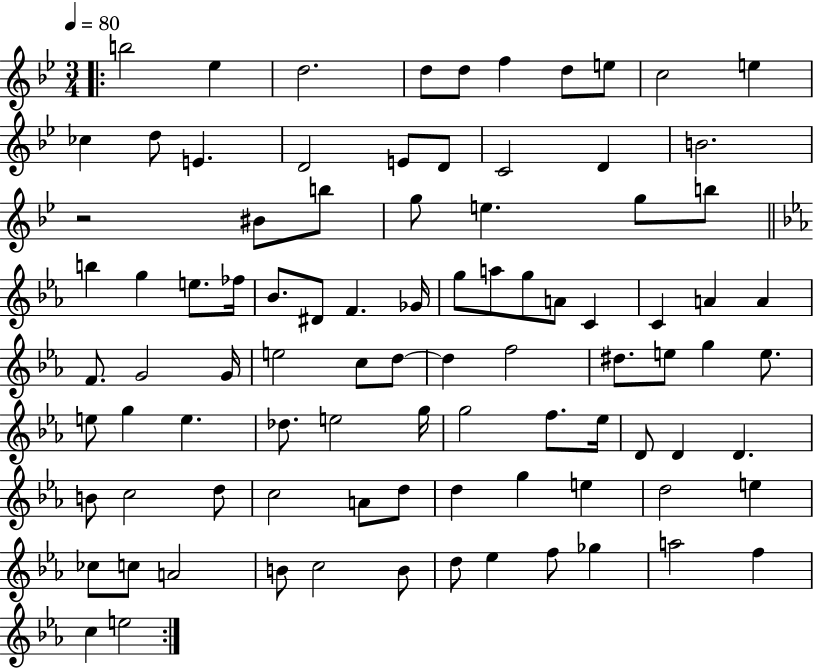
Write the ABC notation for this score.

X:1
T:
M:3/4
L:1/8
Q:1/4=80
K:Bb
|: =b4 e2 | d6 | d d f2 d =e | c4 =e2 |
_c2 d =E3 | D4 =E D | C4 D2 | =B6 |
z4 ^B =b | g =e3 g =b ||
K:Eb
=b2 g2 =e3/2 _f/2 | B3/2 ^D F3 _G/2 | g =a g =A C2 | C2 =A2 =A2 |
F3/2 G4 G/2 | =e4 c d- | d2 f4 | ^d3/2 =e g2 =e3/2 |
=e g2 =e3 | _d3/2 =e4 g/2 | g4 f3/2 e/2 | D D2 D3 |
=B c4 d | c4 =A d | d2 g2 =e2 | d4 =e2 |
_c =c =A4 | =B c4 =B | d e2 f _g2 | =a4 f2 |
c2 =e4 :|